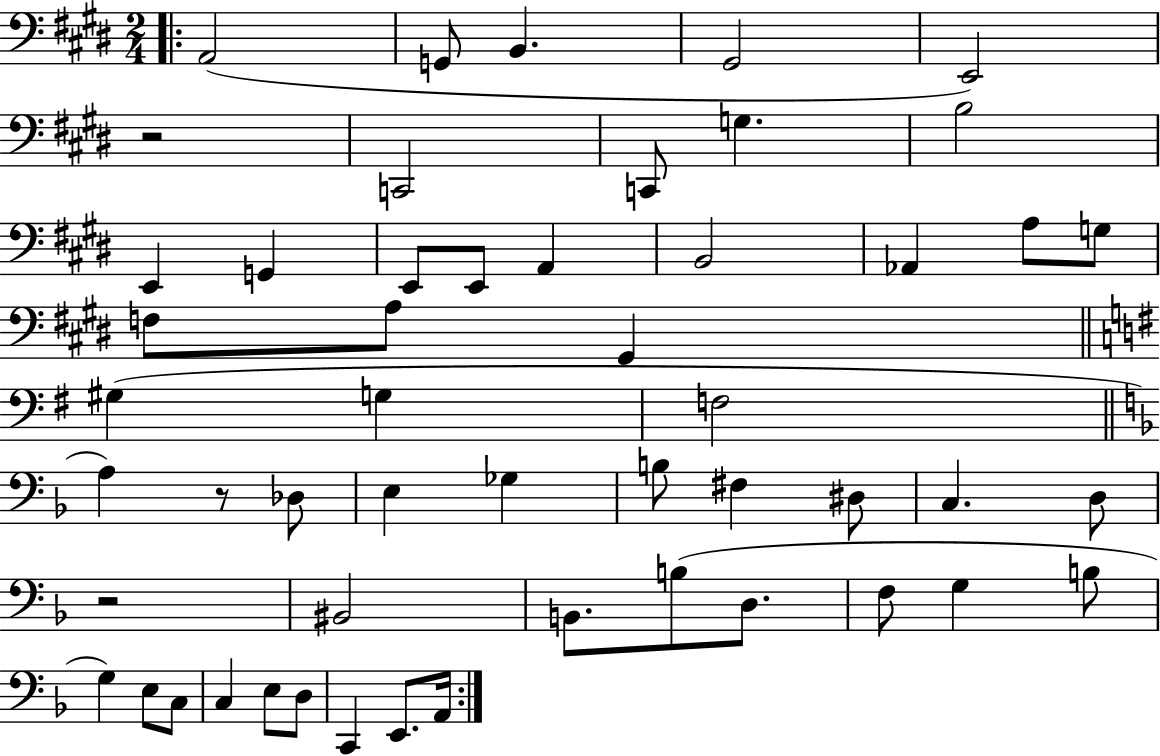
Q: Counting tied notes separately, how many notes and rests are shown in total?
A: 52